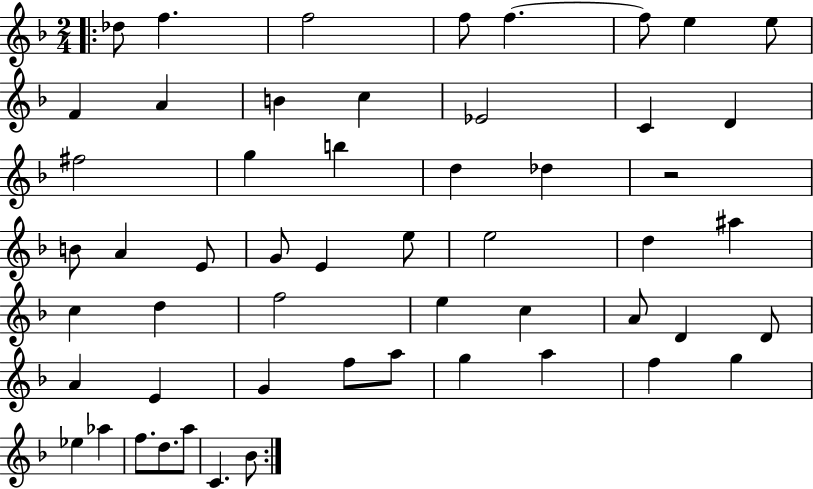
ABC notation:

X:1
T:
M:2/4
L:1/8
K:F
|: _d f3 | f4 | f f3- | f e2 e |
F2 A2 | =B2 c2 | _E4 | C2 D2 |
^f4 | g2 =b2 | d2 _d2 | z4 |
=B A2 E | G E2 e | e4 | d2 ^a2 |
c2 d2 | f4 | e2 c2 | A D2 D |
A2 E2 | G2 f a | g2 a2 | f2 g2 |
_e2 _a2 | f3/2 d3/2 a | C3 B :|